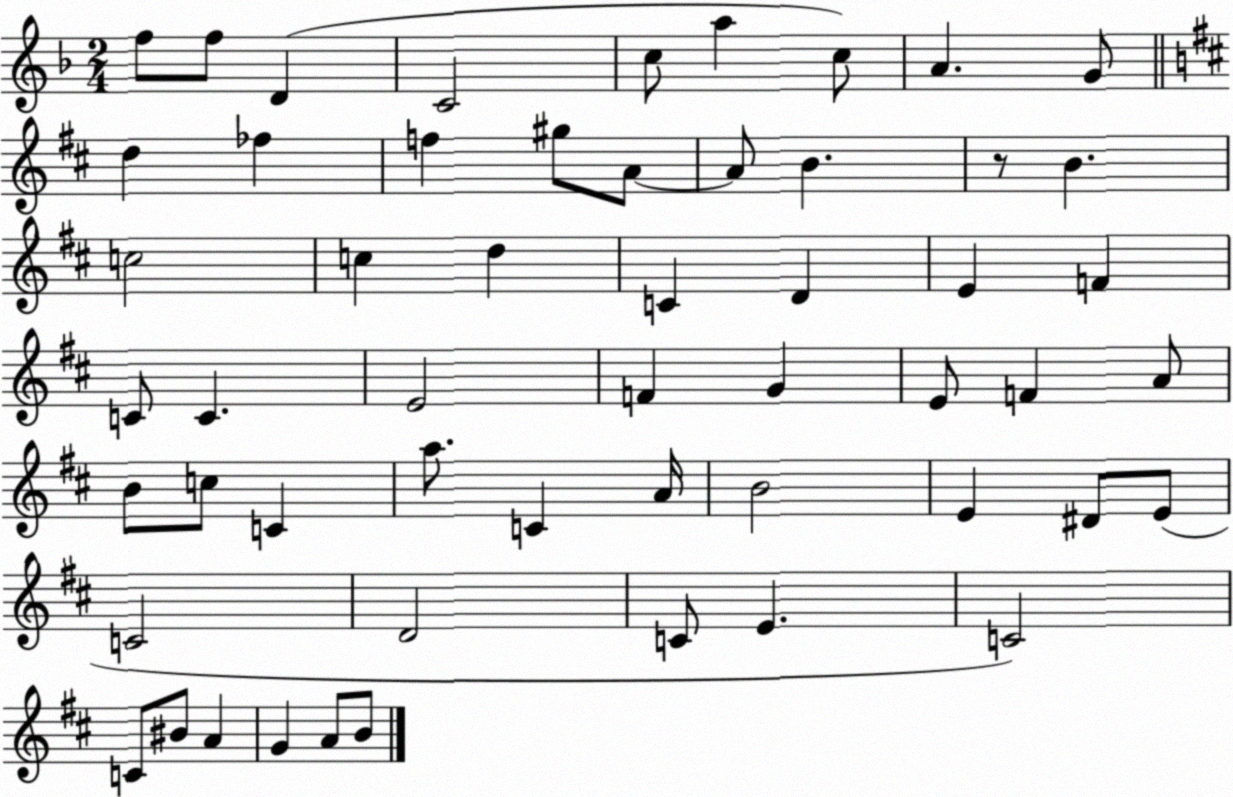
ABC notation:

X:1
T:
M:2/4
L:1/8
K:F
f f (D2 | C4 | c a2 c) | A3 G ||
K:Bm
d2 _f2 | =f2 ^g A- | A B3 | z B3 |
=c4 | =c2 d2 | =C2 D2 | E2 =F2 |
=C =C3 | E4 | =F2 G2 | E =F2 A |
B =c =C2 | a3/2 =C2 A/2 | B4 | E2 ^D (E |
=C4 | D4 | =C E3 | =C4) |
=C ^B A2 | G2 A B |]